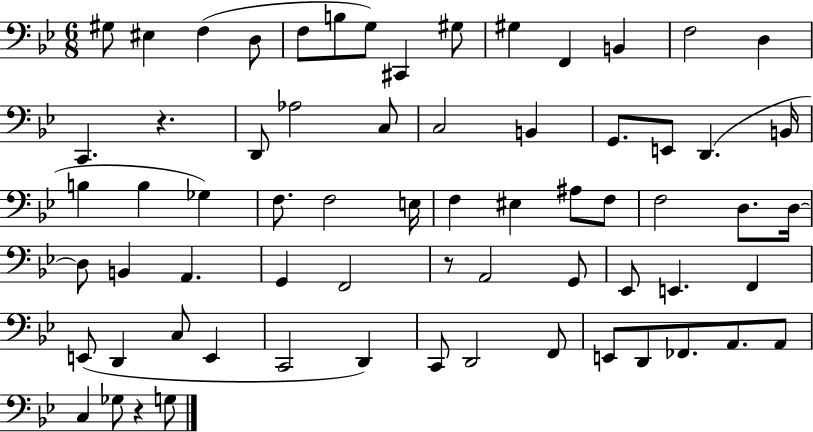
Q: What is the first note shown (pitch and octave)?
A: G#3